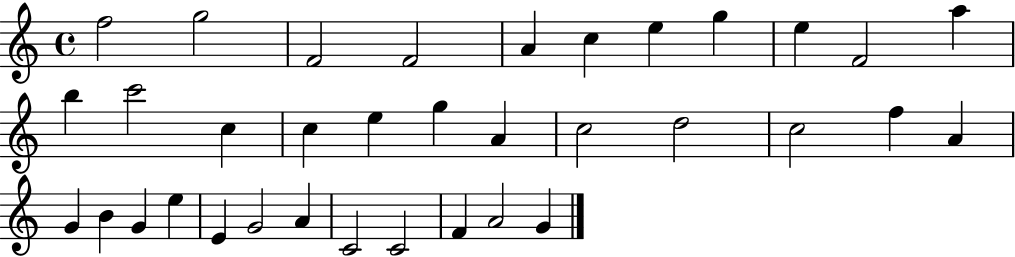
F5/h G5/h F4/h F4/h A4/q C5/q E5/q G5/q E5/q F4/h A5/q B5/q C6/h C5/q C5/q E5/q G5/q A4/q C5/h D5/h C5/h F5/q A4/q G4/q B4/q G4/q E5/q E4/q G4/h A4/q C4/h C4/h F4/q A4/h G4/q